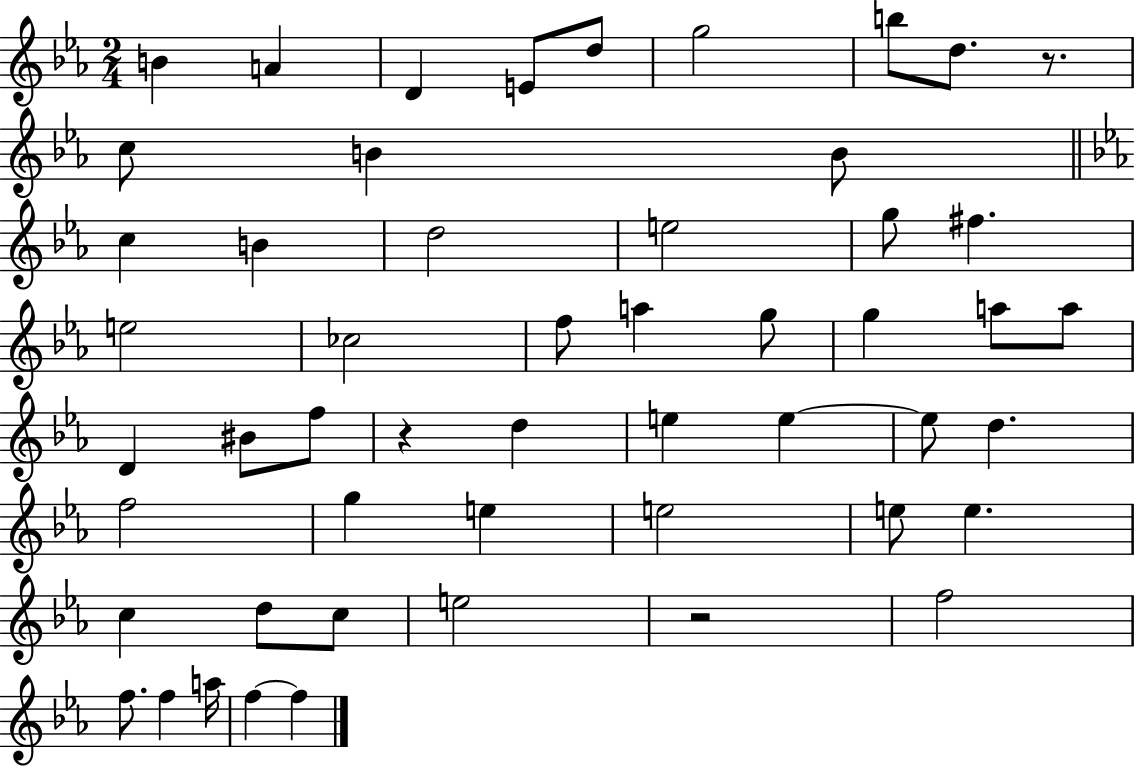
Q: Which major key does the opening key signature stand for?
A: Eb major